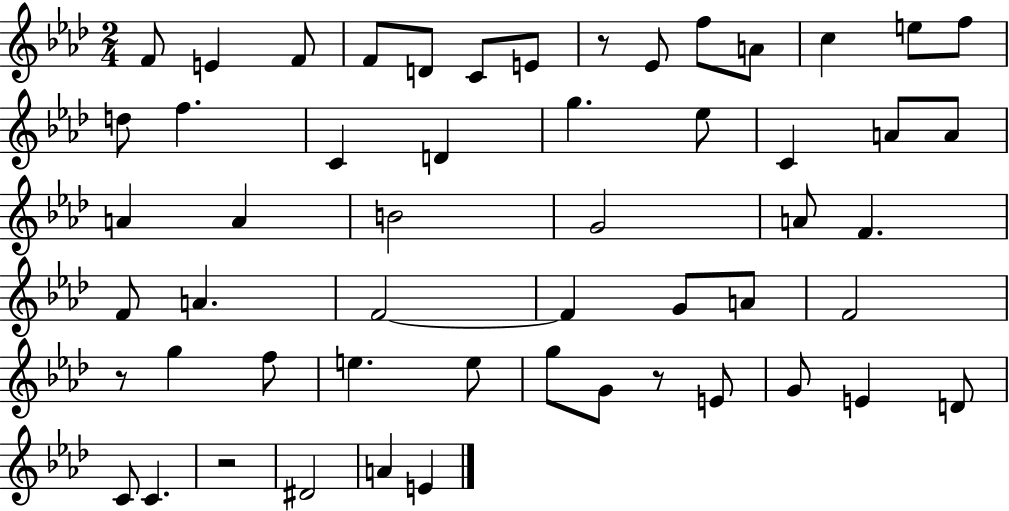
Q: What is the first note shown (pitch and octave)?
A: F4